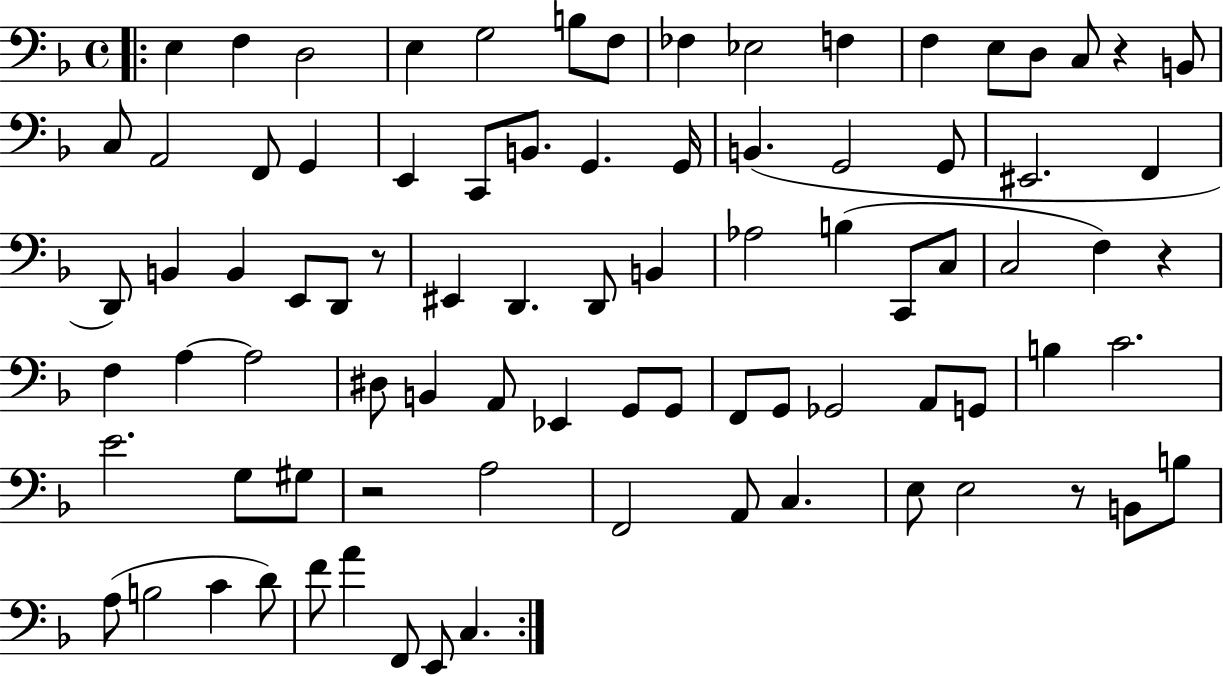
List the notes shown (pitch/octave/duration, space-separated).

E3/q F3/q D3/h E3/q G3/h B3/e F3/e Fb3/q Eb3/h F3/q F3/q E3/e D3/e C3/e R/q B2/e C3/e A2/h F2/e G2/q E2/q C2/e B2/e. G2/q. G2/s B2/q. G2/h G2/e E#2/h. F2/q D2/e B2/q B2/q E2/e D2/e R/e E#2/q D2/q. D2/e B2/q Ab3/h B3/q C2/e C3/e C3/h F3/q R/q F3/q A3/q A3/h D#3/e B2/q A2/e Eb2/q G2/e G2/e F2/e G2/e Gb2/h A2/e G2/e B3/q C4/h. E4/h. G3/e G#3/e R/h A3/h F2/h A2/e C3/q. E3/e E3/h R/e B2/e B3/e A3/e B3/h C4/q D4/e F4/e A4/q F2/e E2/e C3/q.